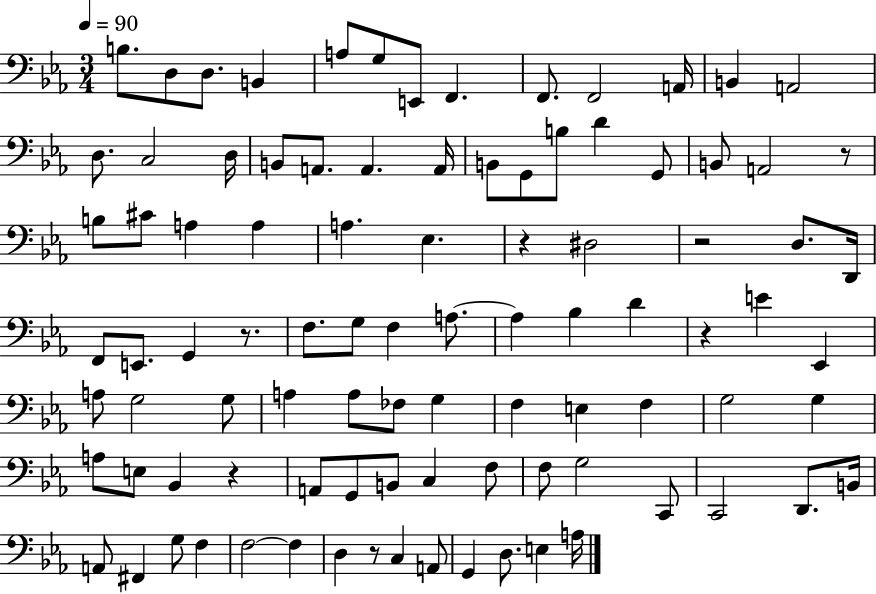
{
  \clef bass
  \numericTimeSignature
  \time 3/4
  \key ees \major
  \tempo 4 = 90
  b8. d8 d8. b,4 | a8 g8 e,8 f,4. | f,8. f,2 a,16 | b,4 a,2 | \break d8. c2 d16 | b,8 a,8. a,4. a,16 | b,8 g,8 b8 d'4 g,8 | b,8 a,2 r8 | \break b8 cis'8 a4 a4 | a4. ees4. | r4 dis2 | r2 d8. d,16 | \break f,8 e,8. g,4 r8. | f8. g8 f4 a8.~ | a4 bes4 d'4 | r4 e'4 ees,4 | \break a8 g2 g8 | a4 a8 fes8 g4 | f4 e4 f4 | g2 g4 | \break a8 e8 bes,4 r4 | a,8 g,8 b,8 c4 f8 | f8 g2 c,8 | c,2 d,8. b,16 | \break a,8 fis,4 g8 f4 | f2~ f4 | d4 r8 c4 a,8 | g,4 d8. e4 a16 | \break \bar "|."
}